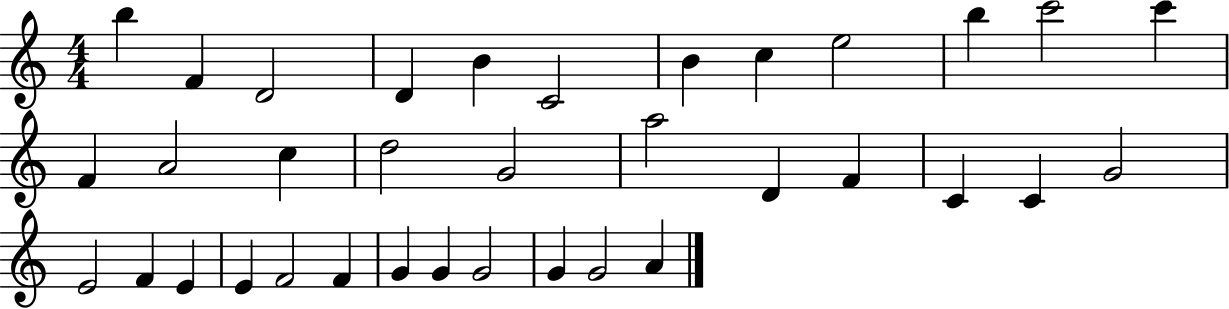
B5/q F4/q D4/h D4/q B4/q C4/h B4/q C5/q E5/h B5/q C6/h C6/q F4/q A4/h C5/q D5/h G4/h A5/h D4/q F4/q C4/q C4/q G4/h E4/h F4/q E4/q E4/q F4/h F4/q G4/q G4/q G4/h G4/q G4/h A4/q